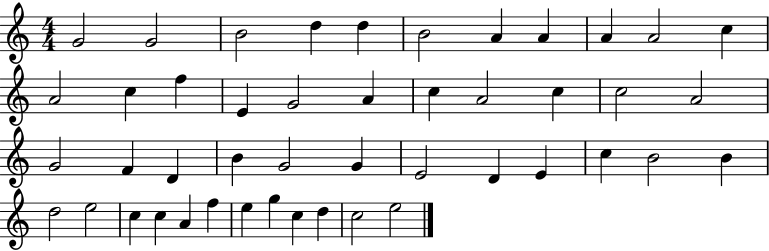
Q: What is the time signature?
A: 4/4